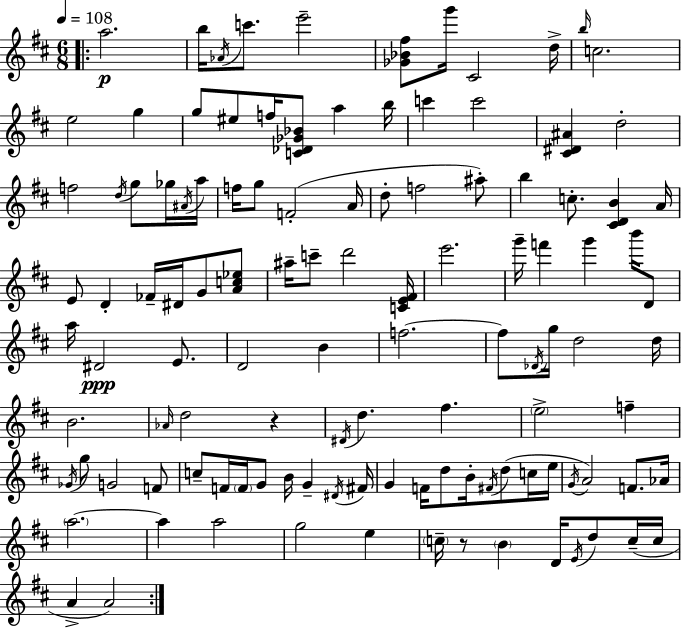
{
  \clef treble
  \numericTimeSignature
  \time 6/8
  \key d \major
  \tempo 4 = 108
  \repeat volta 2 { \bar ".|:" a''2.\p | b''16 \acciaccatura { aes'16 } c'''8. e'''2-- | <ges' bes' fis''>8 g'''16 cis'2 d''16-> | \grace { b''16 } c''2. | \break e''2 g''4 | g''8 eis''8 f''16 <c' des' ges' bes'>8 a''4 b''16 | c'''4 c'''2 | <cis' dis' ais'>4 d''2-. | \break f''2 \acciaccatura { d''16 } g''8 ges''16 \acciaccatura { ais'16 } a''16 | f''16 g''8 f'2-.( a'16 | d''8-. f''2 ais''8-.) | b''4 c''8.-. <cis' d' b'>4 a'16 | \break e'8 d'4-. fes'16-- dis'16 g'8 <a' c'' ees''>8 | ais''16-- c'''8-- d'''2 <c' e' fis'>16 | e'''2. | g'''16-- f'''4 g'''4 b'''16 d'8 | \break a''16 dis'2\ppp e'8. | d'2 b'4 | f''2.~ | f''8 \acciaccatura { des'16 } g''16 d''2 d''16 | \break b'2. | \grace { aes'16 } d''2 r4 | \acciaccatura { dis'16 } d''4. fis''4. | \parenthesize e''2-> f''4-- | \break \acciaccatura { ges'16 } g''8 g'2 f'8 | c''8-- f'16 \parenthesize f'16 g'8 b'16 g'4-- \acciaccatura { dis'16 } fis'16 | g'4 f'16 d''8 b'16-. \acciaccatura { fis'16 }( d''8 c''16 e''16 | \acciaccatura { g'16 }) a'2 f'8. aes'16 | \break \parenthesize a''2.~ | a''4 a''2 | g''2 e''4 | \parenthesize c''16-- r8 \parenthesize b'4 d'16 \acciaccatura { e'16 } d''8 c''16--( c''16 | \break a'4-> a'2) | }
}